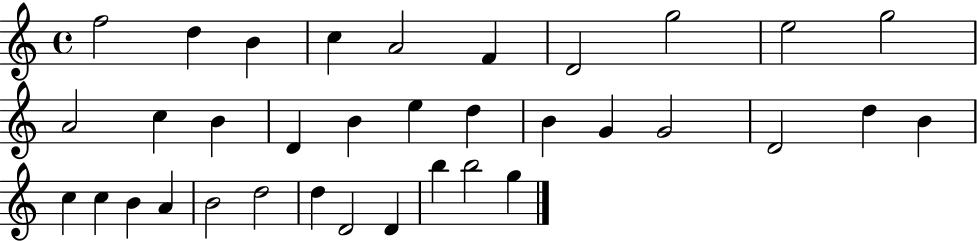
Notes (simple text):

F5/h D5/q B4/q C5/q A4/h F4/q D4/h G5/h E5/h G5/h A4/h C5/q B4/q D4/q B4/q E5/q D5/q B4/q G4/q G4/h D4/h D5/q B4/q C5/q C5/q B4/q A4/q B4/h D5/h D5/q D4/h D4/q B5/q B5/h G5/q